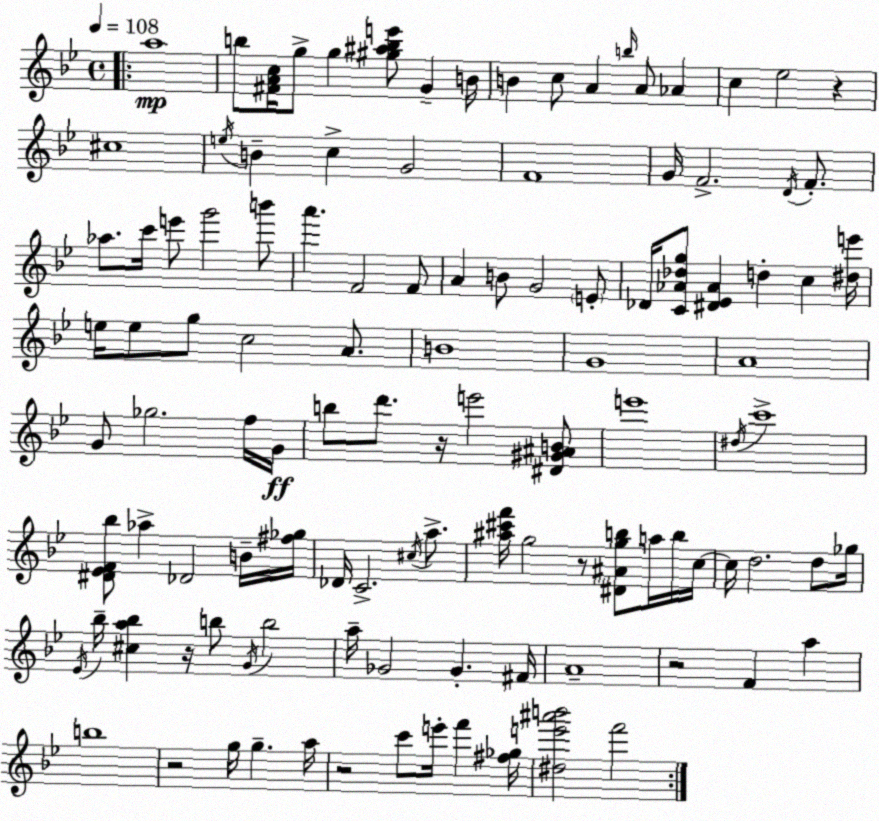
X:1
T:
M:C
L:1/8
Q:1/4=108
K:Gm
|: !mp!a8 | =b [^FAc]/2 !accent!g g2 [^g^a=b=e'] !tenuto!=G2 =B/2 | =B2 c A2 {=b/2} A _A2 | c2 e4 z2 |
^c8 | {/=e/2} !tenuto!=B2 !accent!c2 G4 | F8 | G/2 !accent!F6 {/D/2} .F3/2 |
_a3/2 c'/2 =e' g'4 =b' | a'3 F4 F | A2 =B G4 .=E | _D/2 [C_A_dg] [^DE_A]2 .=d2 c2 [^d=e']/2 |
=e/2 =e g c4 A3/2 | =B8 | G8 | A8 |
G _g6 f/2 !ff!=G/2 | =b d'3/2 z/2 =e'4 [^D^G^A=B] | =e'8 | {/^d/2} !accent!c'8 |
[^DEFb] !accent!_a2 _D4 !tenuto!=B/2 [^f_g]/2 | _D/2 !accent!C6 {/^c/2} !accent!a3/2 | [^a^c'f']/2 g4 z [^D^Ag=b] =a/2 =b/2 =c/2- | c/2 d6 d _g/2 |
{/E/2} !tenuto!b/2 [^cab]2 z/2 =b {/G/2} =b4 | !tenuto!a/2 _G4 ._G3 ^F/2 | !tenuto!A8 | z4 F2 a2 |
=b8 | z4 g/2 !tenuto!g3 a/2 | z4 c' .=e'/2 f'2 [^f_g]/2 | [^d=e'^a'=b']4 f'4 :|